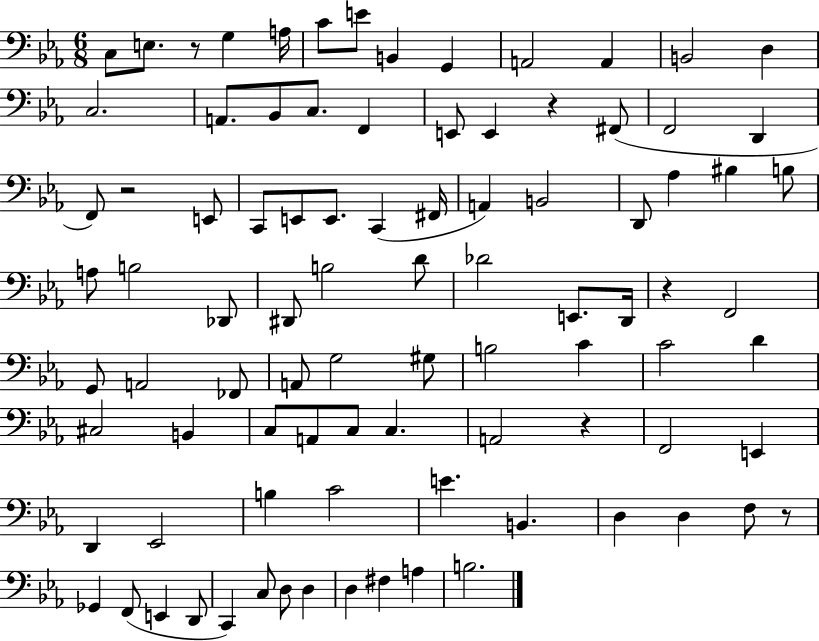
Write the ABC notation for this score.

X:1
T:
M:6/8
L:1/8
K:Eb clef=bass
C, =E,3/2 z G,2 =A,/2 | C =E =B,,2 G,,2 | =A,,4 =A,,2 | =B,,4 D,2 |
C,6 | =A,,3/2 B,, C,3/2 F,,2 | =E,, =E,,2 z2 (^F,, | F,,4 D,,2 |
F,,) z4 =E,, | C,, =E,, =E,,3/2 (C,,2 ^F,,/2 | =A,,2) =B,,4 | D,, A,2 ^B,2 =B, |
=A, =B,4 _D,, | ^D,, =B,4 =D | _D4 =E,,3/2 =D,,/2 | z2 F,,4 |
G,, =A,,4 _F,, | =A,, G,4 ^G, | =B,4 C2 | C4 D2 |
^C,4 =B,,2 | C, =A,, C, C,3 | =A,,4 z2 | F,,4 =E,,2 |
D,,2 E,,4 | =B,2 C4 | =E3 =B,,3 | D,2 D,2 F, z |
_G,,2 (F,, =E,,2 D,, | C,,2) C, D, D,2 | D,2 ^F,2 =A,2 | =B,6 |]